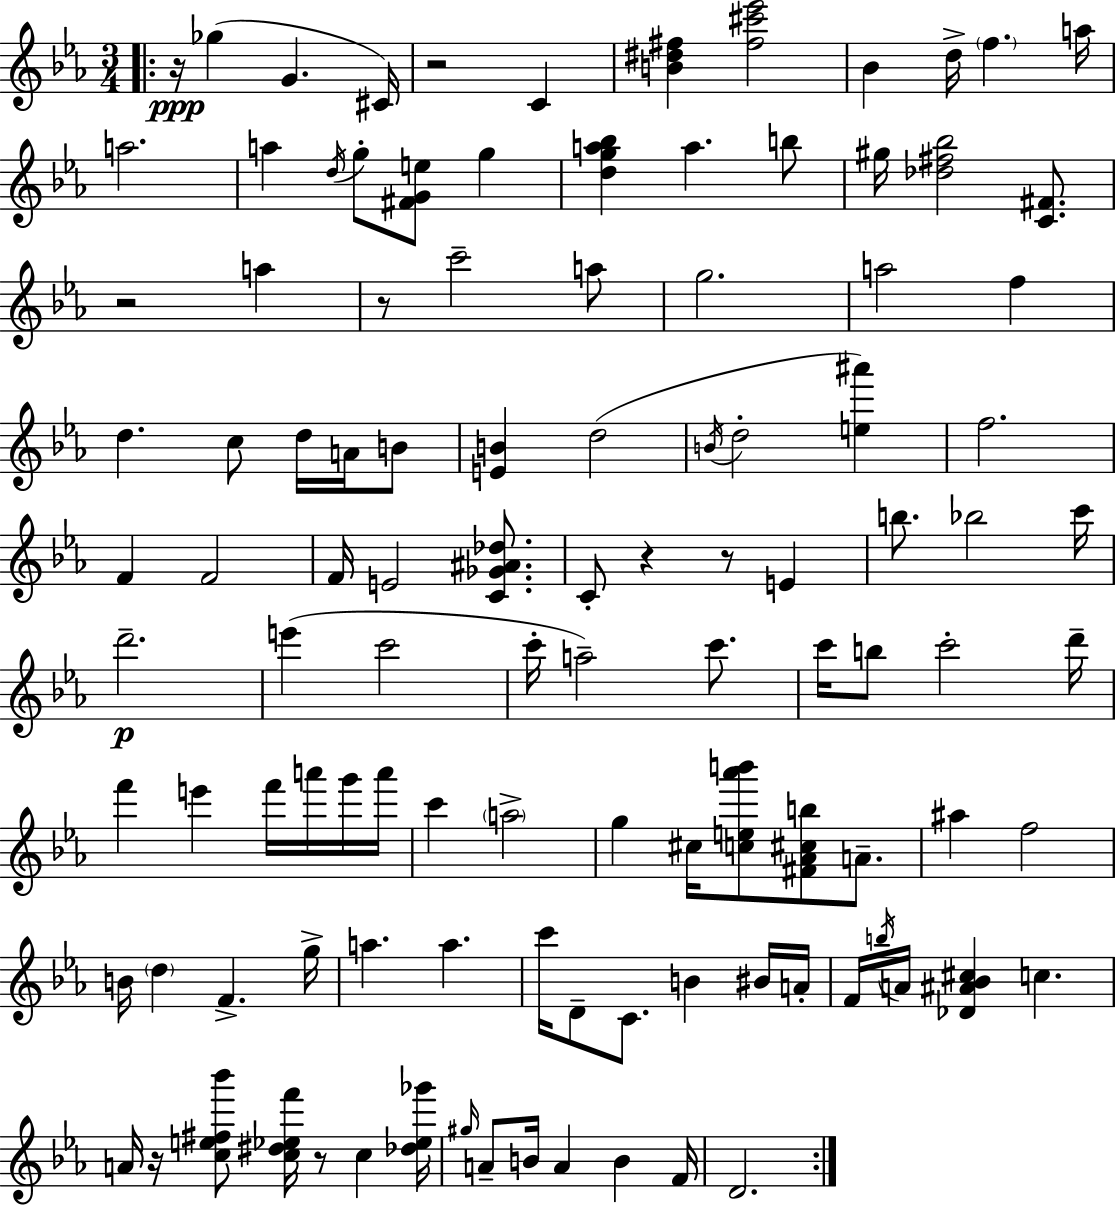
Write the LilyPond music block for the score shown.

{
  \clef treble
  \numericTimeSignature
  \time 3/4
  \key ees \major
  \repeat volta 2 { \bar ".|:" r16\ppp ges''4( g'4. cis'16) | r2 c'4 | <b' dis'' fis''>4 <fis'' cis''' ees'''>2 | bes'4 d''16-> \parenthesize f''4. a''16 | \break a''2. | a''4 \acciaccatura { d''16 } g''8-. <fis' g' e''>8 g''4 | <d'' g'' a'' bes''>4 a''4. b''8 | gis''16 <des'' fis'' bes''>2 <c' fis'>8. | \break r2 a''4 | r8 c'''2-- a''8 | g''2. | a''2 f''4 | \break d''4. c''8 d''16 a'16 b'8 | <e' b'>4 d''2( | \acciaccatura { b'16 } d''2-. <e'' ais'''>4) | f''2. | \break f'4 f'2 | f'16 e'2 <c' ges' ais' des''>8. | c'8-. r4 r8 e'4 | b''8. bes''2 c'''16 | \break d'''2.--\p | e'''4( c'''2 | c'''16-. a''2--) c'''8. | c'''16 b''8 c'''2-. d'''16-- | \break f'''4 e'''4 f'''16 a'''16 g'''16 a'''16 | c'''4 \parenthesize a''2-> | g''4 cis''16 <c'' e'' aes''' b'''>8 <fis' aes' cis'' b''>8 a'8.-- | ais''4 f''2 | \break b'16 \parenthesize d''4 f'4.-> g''16-> | a''4. a''4. | c'''16 d'8-- c'8. b'4 bis'16 a'16-. | f'16 \acciaccatura { b''16 } a'16 <des' ais' bes' cis''>4 c''4. | \break a'16 r16 <c'' e'' fis'' bes'''>8 <c'' dis'' ees'' f'''>16 r8 c''4 <des'' ees'' ges'''>16 | \grace { gis''16 } a'8-- b'16 a'4 b'4 f'16 | d'2. | }
}